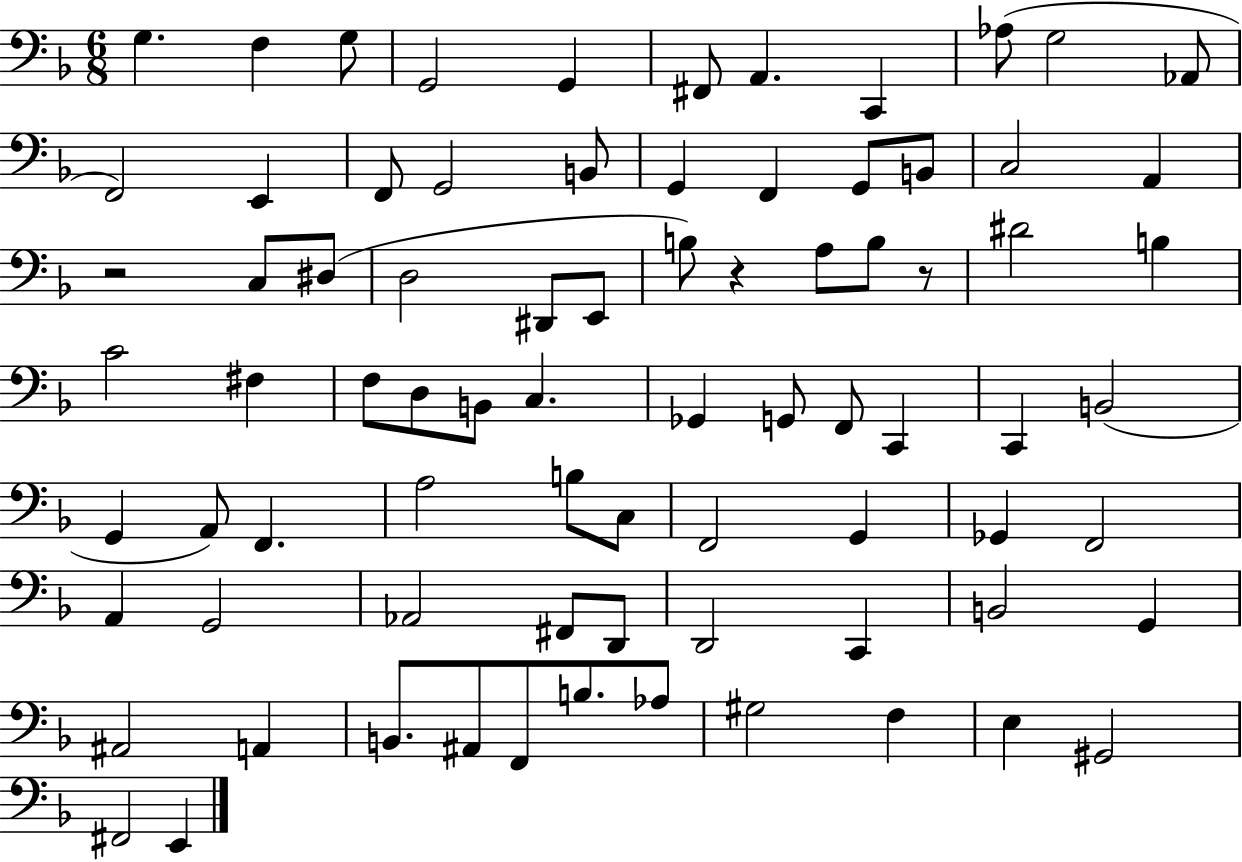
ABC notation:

X:1
T:
M:6/8
L:1/8
K:F clef=bass
G,3 F,2 G, | G,,4 G,,2 | ^F,, A,,3 C,,2 | (_A, G,4 _A,, |
F,,4) E,,2 | F,, G,,4 =B,, | G,,2 F,,2 G,, =B,, | C,4 A,,2 |
z4 C, (^D, | D,4 ^D,, E,, | =B,) z2 A, =B, z | ^D4 =B,2 |
C4 ^F,2 | F, D, =B,, C,3 | _G,,2 =G,, F,, C,,2 | C,,2 (=B,,4 |
G,,2 A,,) F,,3 | A,4 =B, C, | F,,4 G,,2 | _G,,2 F,,4 |
A,,2 G,,4 | _A,,4 ^F,, D,, | D,,4 C,,2 | =B,,4 G,,2 |
^A,,4 =A,,2 | =B,,3/2 ^A,, F,, =B,3/2 _A, | ^G,4 F,2 | E,2 ^G,,4 |
^F,,4 E,,2 |]